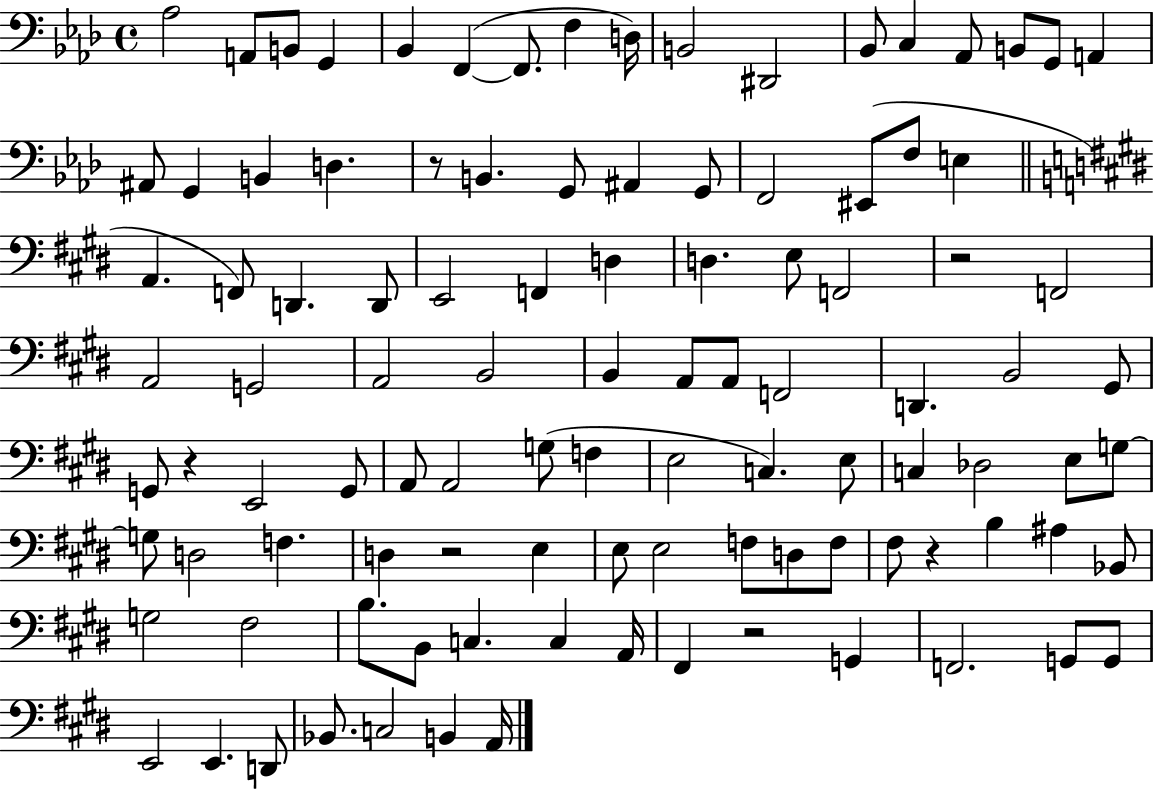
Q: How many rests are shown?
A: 6